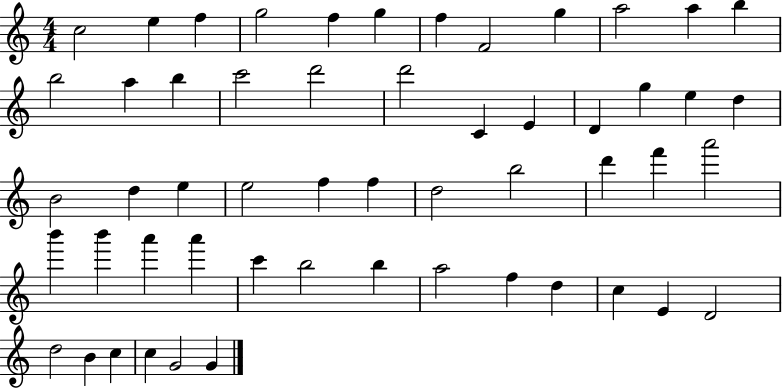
{
  \clef treble
  \numericTimeSignature
  \time 4/4
  \key c \major
  c''2 e''4 f''4 | g''2 f''4 g''4 | f''4 f'2 g''4 | a''2 a''4 b''4 | \break b''2 a''4 b''4 | c'''2 d'''2 | d'''2 c'4 e'4 | d'4 g''4 e''4 d''4 | \break b'2 d''4 e''4 | e''2 f''4 f''4 | d''2 b''2 | d'''4 f'''4 a'''2 | \break b'''4 b'''4 a'''4 a'''4 | c'''4 b''2 b''4 | a''2 f''4 d''4 | c''4 e'4 d'2 | \break d''2 b'4 c''4 | c''4 g'2 g'4 | \bar "|."
}